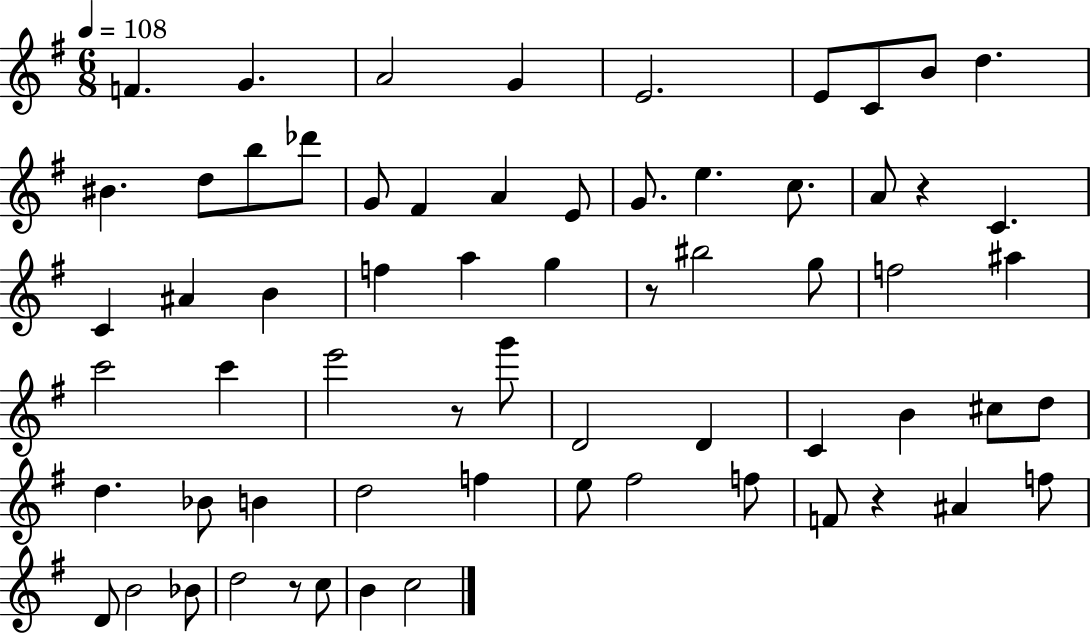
X:1
T:
M:6/8
L:1/8
Q:1/4=108
K:G
=F3 G3 | A4 G2 | E6 | E C B d3 |
^B3 d =b _d' | G F2 A2 E | G3/2 e3 c3/2 | A z2 C3 |
C2 ^A2 B2 | =f2 a2 g2 | z ^b4 g | =f4 ^a2 |
c'4 c'2 | e'4 z g' | D4 D2 | C2 B2 ^c d |
d3 _B =B2 | d4 =f2 | e f4 =f | =F z2 ^A2 =f |
D B4 _B | d4 z c | B2 c4 |]